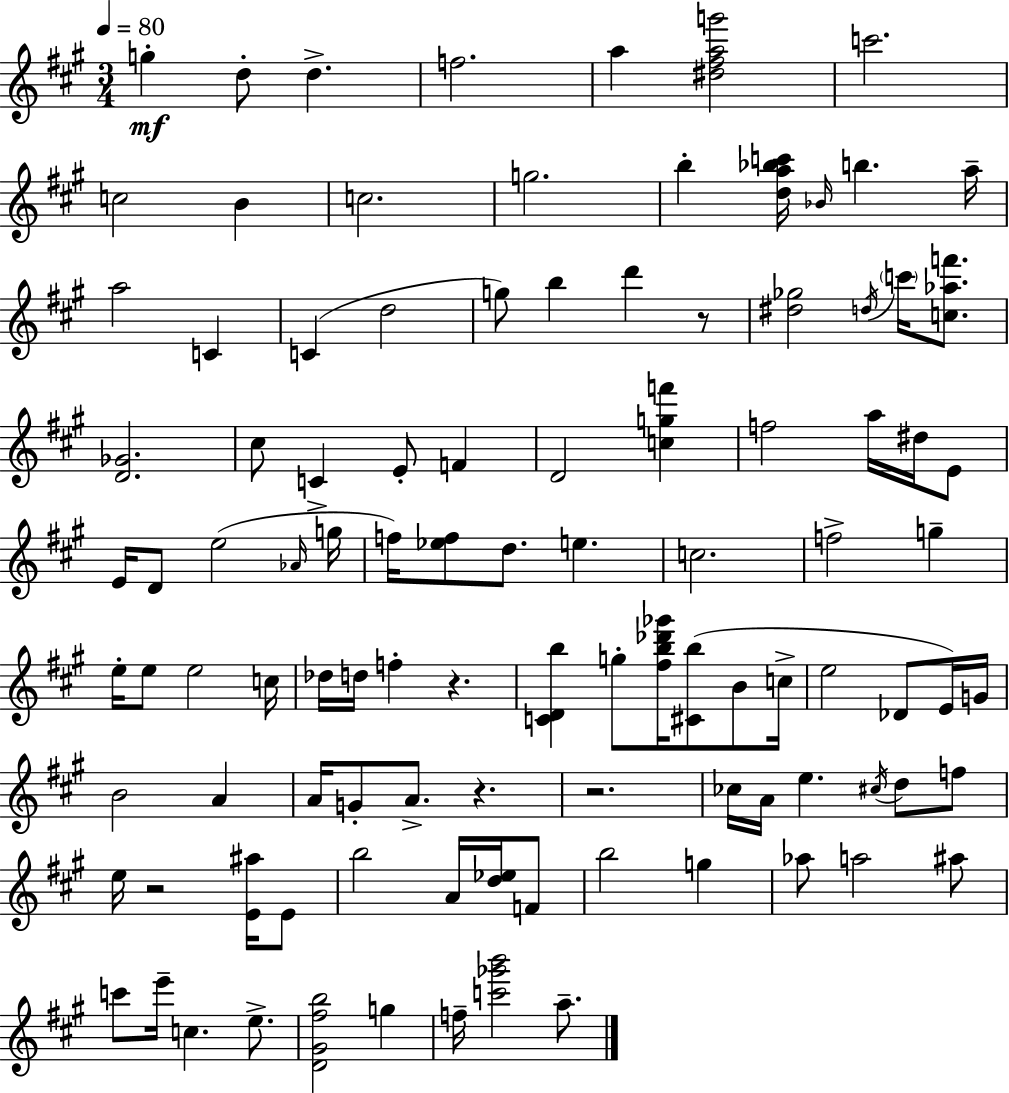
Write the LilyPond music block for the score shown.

{
  \clef treble
  \numericTimeSignature
  \time 3/4
  \key a \major
  \tempo 4 = 80
  g''4-.\mf d''8-. d''4.-> | f''2. | a''4 <dis'' fis'' a'' g'''>2 | c'''2. | \break c''2 b'4 | c''2. | g''2. | b''4-. <d'' a'' bes'' c'''>16 \grace { bes'16 } b''4. a''16-- | \break a''2 c'4 | c'4( d''2 | g''8) b''4 d'''4 r8 | <dis'' ges''>2 \acciaccatura { d''16 } \parenthesize c'''16 <c'' aes'' f'''>8. | \break <d' ges'>2. | cis''8 c'4-> e'8-. f'4 | d'2 <c'' g'' f'''>4 | f''2 a''16 dis''16 e'8 | \break e'16 d'8 e''2( \grace { aes'16 } g''16 | f''16) <ees'' f''>8 d''8. e''4. | c''2. | f''2-> g''4-- | \break e''16-. e''8 e''2 c''16 | des''16 d''16 f''4-. r4. | <c' d' b''>4 g''8-. <fis'' b'' des''' ges'''>16 <cis' b''>8( b'8 c''16-> | e''2 des'8 e'16) g'16 | \break b'2 a'4 | a'16 g'8-. a'8.-> r4. | r2. | ces''16 a'16 e''4. \acciaccatura { cis''16 } d''8 f''8 | \break e''16 r2 <e' ais''>16 e'8 | b''2 a'16 <d'' ees''>16 f'8 | b''2 g''4 | aes''8 a''2 ais''8 | \break c'''8 e'''16-- c''4. e''8.-> | <d' gis' fis'' b''>2 g''4 | f''16-- <c''' ges''' b'''>2 a''8.-- | \bar "|."
}